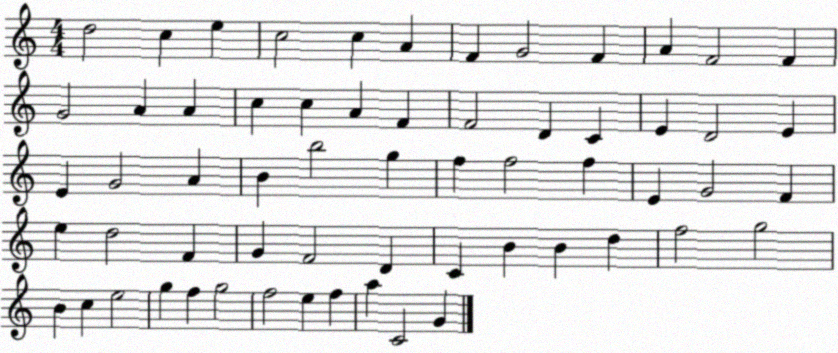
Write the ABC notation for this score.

X:1
T:
M:4/4
L:1/8
K:C
d4 c2 e2 | c4 c2 A2 | F2 G4 F2 | A2 F4 F2 |
G4 A2 A2 | c2 c2 A2 F2 | F4 D2 C2 | E2 D4 E2 |
E2 G4 A2 | B2 b4 g2 | f2 f4 f2 | E2 G4 F2 |
e2 d4 F2 | G2 F4 D2 | C2 B2 B2 d2 | f4 g4 |
B2 c2 e4 | g2 f2 g4 | f4 e2 f2 | a2 C4 G2 |]